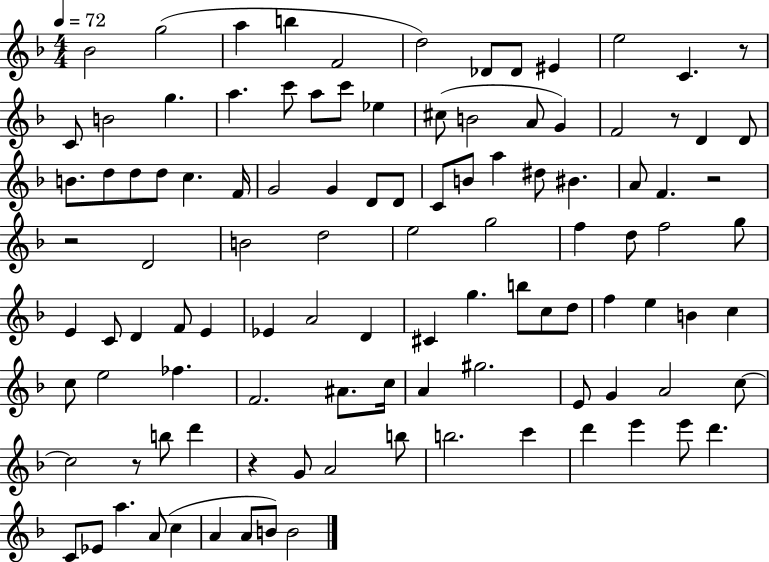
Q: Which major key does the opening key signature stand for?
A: F major